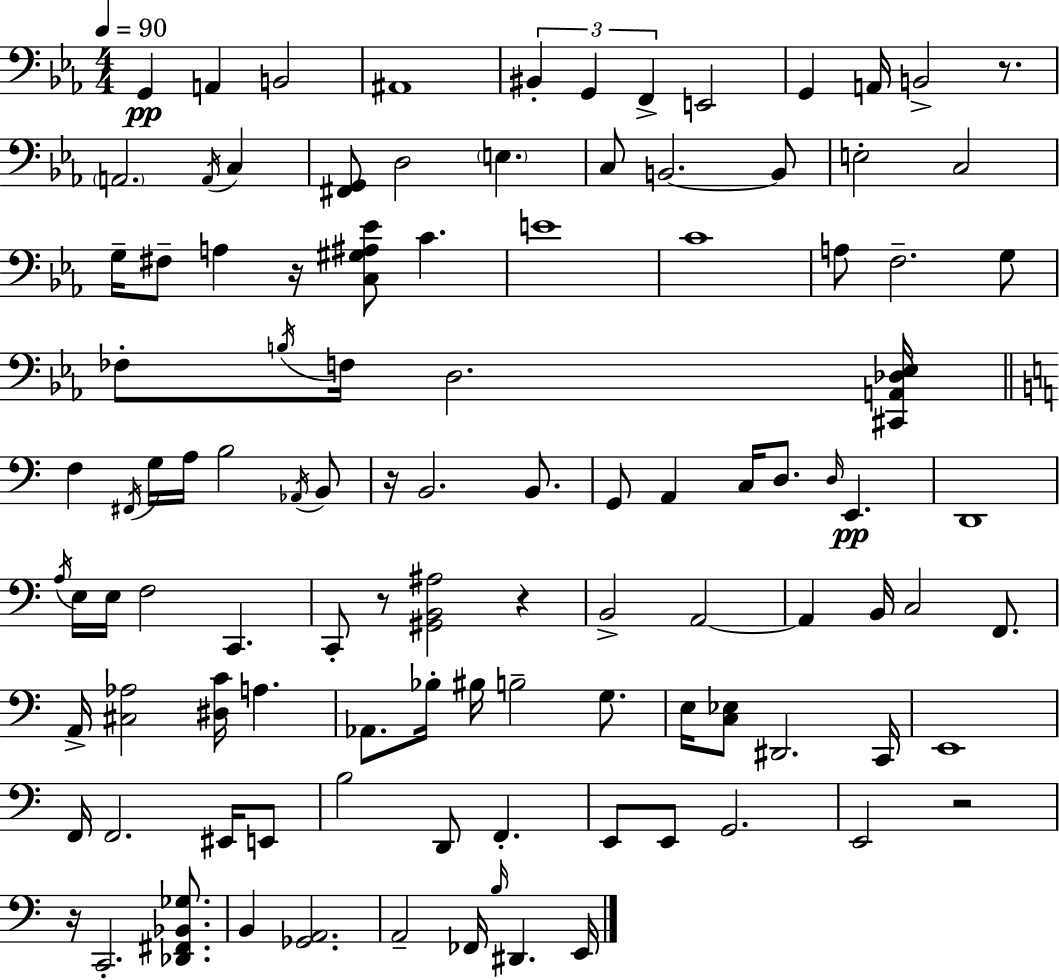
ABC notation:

X:1
T:
M:4/4
L:1/8
Q:1/4=90
K:Cm clef=bass
!pp!G,,2 =A,,2 =B,,4 | ^A,,8 | (3.^B,,2 G,,2 !accent!F,,2 =E,,4 | G,,2 =A,,/2 !accent!=B,,4 z3/2 |
=A,,6 {/=A,,/2} C,2 | [^F,,G,,] D,4 =E,3 | C, =B,,6- =B,, | .=E,4 C,4 |
!tenuto!G,/2 !tenuto!^F, =A,2 z/2 [C,^G,^A,E] C3 | =E8 | C8 | =A, !tenuto!F,6 G, |
._F, {/=B,/2} =F,/2 D,6 [^C,,=A,,_D,E,]/2 ||
K:Am clef=bass
F,2 {/^F,,/2} G,/2 A,/2 B,4 {/_A,,/2} B,, | z/2 B,,6 B,,3/2 | G,, A,,2 C,/2 D,3/2 {D,/2} !pp!E,,3 | D,,8 |
{/A,/2} E,/2 E,/2 F,4 C,,3 | .C,, z [^G,,B,,^A,]4 z2 | !accent!B,,4 A,,4- | A,,2 B,,/2 C,4 F,,3/2 |
!accent!A,,/2 [^C,_A,]4 [^D,=C]/2 =A,3 | _A,,3/2 ._B,/2 ^B,/2 !tenuto!=B,4 G,3/2 | E,/2 [C,_E,] ^D,,6 C,,/2 | E,,8 |
F,,/2 F,,6 ^E,,/2 =E,, | B,4 D,, .F,,3 | E,, E,, G,,6 | E,,4 z4 |
z/2 .C,,6 [_D,,^F,,_B,,_G,]3/2 | B,,2 [_G,,A,,]6 | !tenuto!A,,4 _F,,/2 {B,/2} ^D,,3 E,,/2 |]